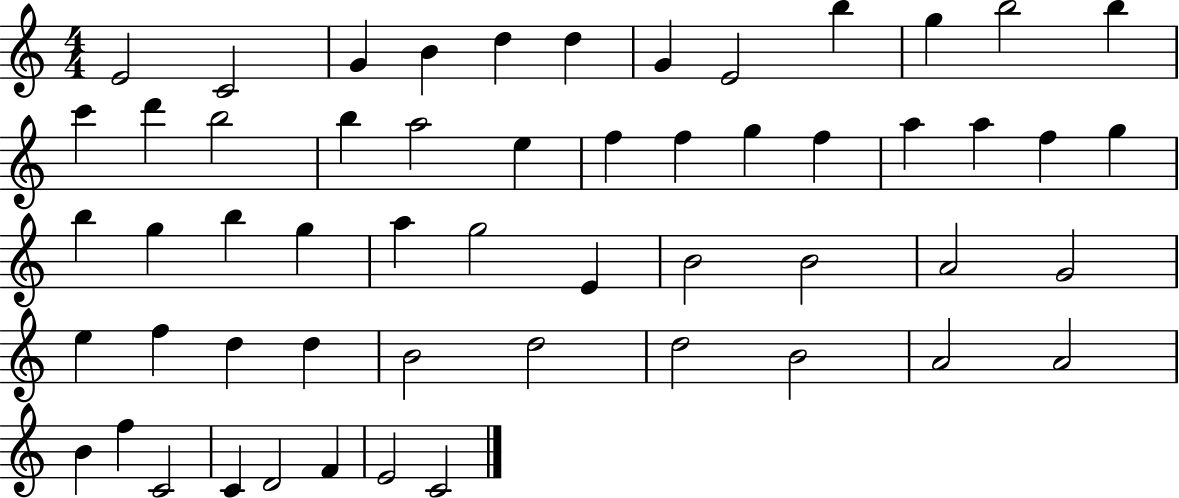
{
  \clef treble
  \numericTimeSignature
  \time 4/4
  \key c \major
  e'2 c'2 | g'4 b'4 d''4 d''4 | g'4 e'2 b''4 | g''4 b''2 b''4 | \break c'''4 d'''4 b''2 | b''4 a''2 e''4 | f''4 f''4 g''4 f''4 | a''4 a''4 f''4 g''4 | \break b''4 g''4 b''4 g''4 | a''4 g''2 e'4 | b'2 b'2 | a'2 g'2 | \break e''4 f''4 d''4 d''4 | b'2 d''2 | d''2 b'2 | a'2 a'2 | \break b'4 f''4 c'2 | c'4 d'2 f'4 | e'2 c'2 | \bar "|."
}